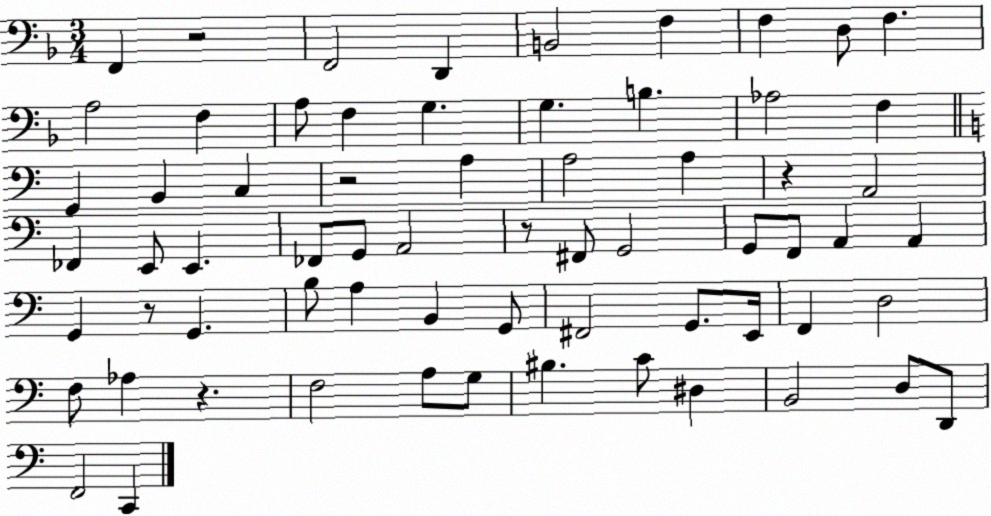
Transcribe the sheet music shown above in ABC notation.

X:1
T:
M:3/4
L:1/8
K:F clef=bass
F,,2 z4 | F,,4 D,,2 | =B,,4 F,2 | F,2 D, F,3 |
A,4 F,2 | A, F,2 G,3 | G,3 =B,3 | _A,4 F,2 ||
K:C clef=bass
G,,2 B,,2 C,2 | z4 A,2 | A,4 A,2 | z2 A,,4 |
_F,,2 E,, E,,3 | _F,, G,, A,,4 | z ^F,, G,,4 | G,, F,, A,,2 A,,2 |
G,,2 z G,,3 | B, A,2 B,,2 G,, | ^F,,4 G,,3/2 E,,/2 | F,,2 D,4 |
F, _A,2 z3 | F,4 A, G, | ^B,3 C ^D,2 | B,,4 D, D,, |
F,,4 C,,2 |]